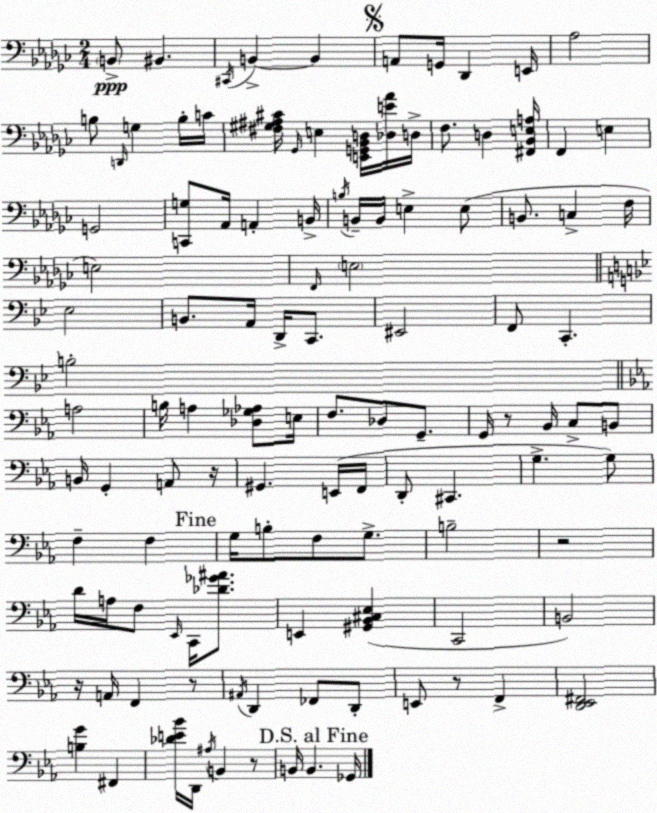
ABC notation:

X:1
T:
M:2/4
L:1/8
K:Ebm clef=bass
!ppp!!accent!=B,, ^B,,3 | {/^C,,/2} !accent!=B,,2- =B,,2 !segno!| =A,, =G,,/2 D,,2 =E,,/2 | A,4 |
=B, {=D,,/2} =G,2 .=B,/2 =C/2 | [^F,^G,^A,^C]/2 {_G,,/2} =E,2 [=E,,=G,,B,,=D,]/2 [_D,=E_A]/2 !accent!=D,/2 | F,3/2 =D,2 [^F,,B,,=E,=A,]/2 | F,,2 =E,2 |
=G,,4 | [=C,,=G,] A,,/2 .=A,,2 !accent!=B,,/2 | {/=B,/2} !tenuto!=B,,/2 =B,,/2 !accent!=E,2 (=E, | =B,,3/2 !accent!=C,2 F,/2 |
=E,4) | {F,,/2} =E,4 ||
K:Bb clef=bass
E,4 | =B,,3/2 A,,/2 !accent!D,,/2 C,,3/2 | ^E,,4 | F,, .C,,3 |
.=B,4 ||
K:Eb clef=bass
=A,4 | =B,/2 =A,2 [_D,_G,_A,] =E,/2 | F,3/2 _D, !tenuto!G,,3/2 | G,,/2 z B,,/2 !accent!C, =B,, |
=B,,/2 .G,,2 =A,, z/2 | ^G,,3 (=E,,/2 F,,/2 | .D,, ^C,,3 | !accent!G,3 G,) |
!tenuto!F,2 F,2 "^Fine"| G,/2 .=B, F, !accent!G,3/2 | !tenuto!=B,4 | z4 |
D/2 =A,/2 F, {E,,/2} C,,/2 [_D_G^A]3/2 | =E,,2 ([^G,,B,,^C,_E,]2 | C,,4 | =B,,4) |
z/2 =A,,/2 F,,2 z | {/^A,,/2} D,,2 _F,, .D,, | =E,, z !accent!F,,2 | [D,,E,,^F,,]4 |
[=B,G]2 ^F,,2 | [_D=EB]/2 =D,,/2 {/^A,/2} =B,,2 z | =B,,/2 =B,,3 _G,,/2 "^D.S. al Fine"|]